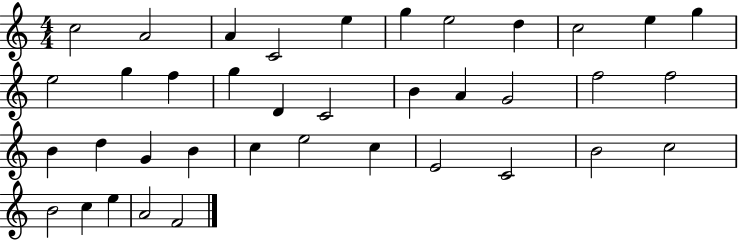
C5/h A4/h A4/q C4/h E5/q G5/q E5/h D5/q C5/h E5/q G5/q E5/h G5/q F5/q G5/q D4/q C4/h B4/q A4/q G4/h F5/h F5/h B4/q D5/q G4/q B4/q C5/q E5/h C5/q E4/h C4/h B4/h C5/h B4/h C5/q E5/q A4/h F4/h